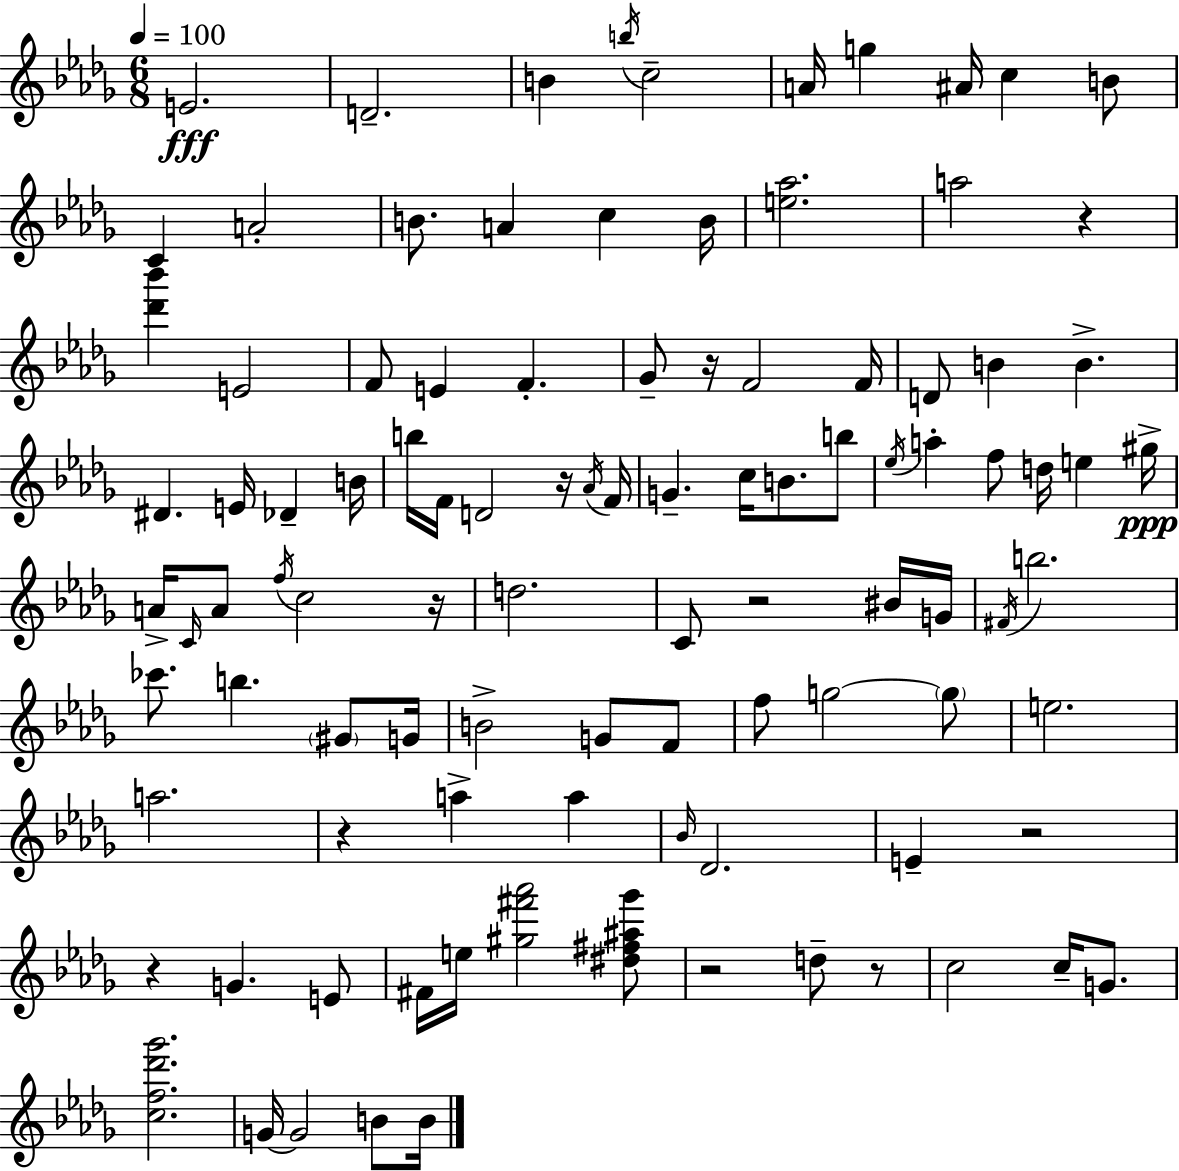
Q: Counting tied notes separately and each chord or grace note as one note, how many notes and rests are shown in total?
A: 101